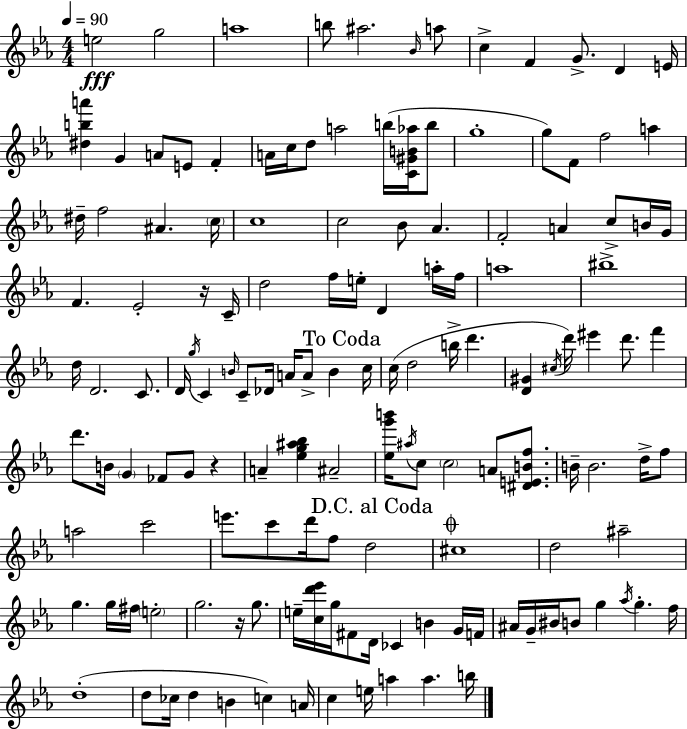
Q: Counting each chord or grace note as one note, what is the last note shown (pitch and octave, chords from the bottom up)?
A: B5